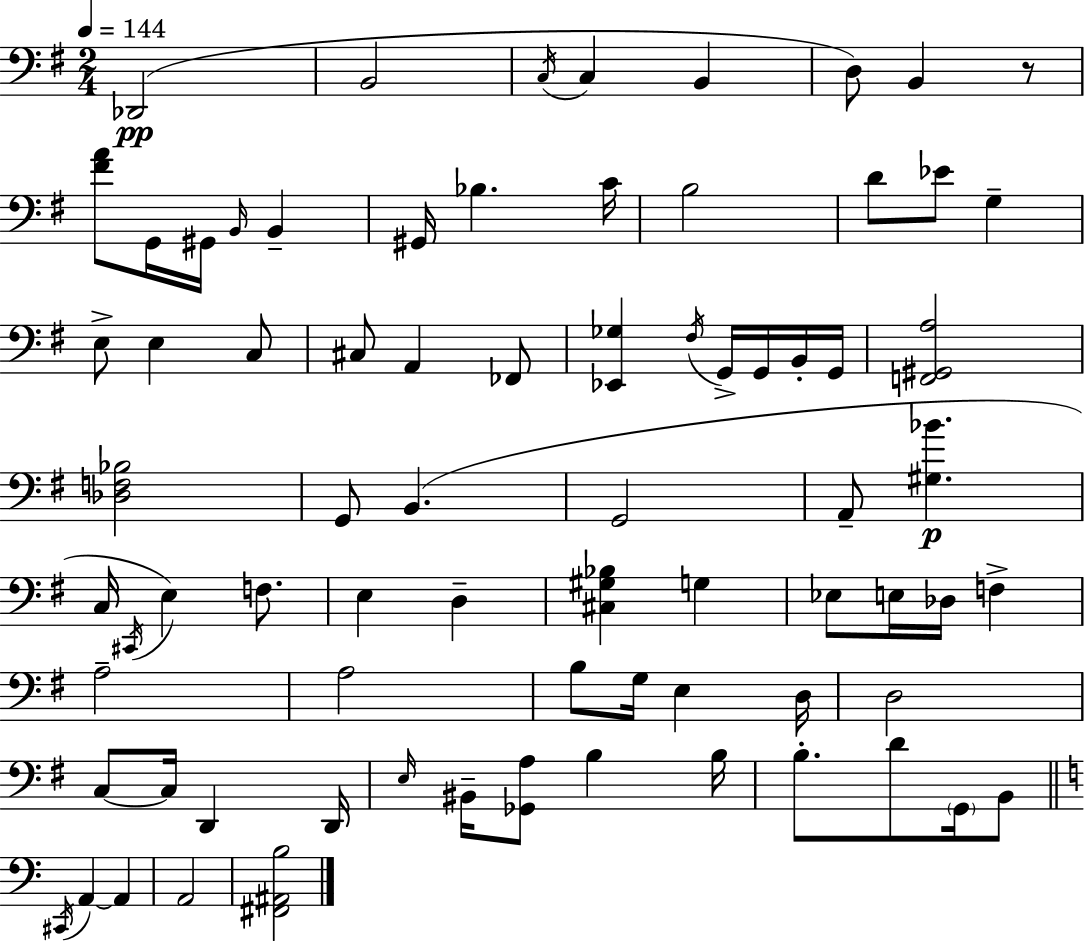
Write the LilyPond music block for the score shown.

{
  \clef bass
  \numericTimeSignature
  \time 2/4
  \key e \minor
  \tempo 4 = 144
  des,2(\pp | b,2 | \acciaccatura { c16 } c4 b,4 | d8) b,4 r8 | \break <fis' a'>8 g,16 gis,16 \grace { b,16 } b,4-- | gis,16 bes4. c'16 | b2 | d'8 ees'8 g4-- | \break e8-> e4 c8 | cis8 a,4 fes,8 | <ees, ges>4 \acciaccatura { fis16 } g,16-> g,16 b,16-. g,16 | <f, gis, a>2 | \break <des f bes>2 | g,8 b,4.( | g,2 | a,8-- <gis bes'>4.\p | \break c16 \acciaccatura { cis,16 }) e4 f8. | e4 d4-- | <cis gis bes>4 g4 | ees8 e16 des16 f4-> | \break a2-- | a2 | b8 g16 e4 d16 | d2 | \break c8~ c16 d,4 d,16 | \grace { e16 } bis,16-- <ges, a>8 b4 b16 | b8.-. d'8 \parenthesize g,16 b,8 | \bar "||" \break \key c \major \acciaccatura { cis,16 } a,4~ a,4 | a,2 | <fis, ais, b>2 | \bar "|."
}